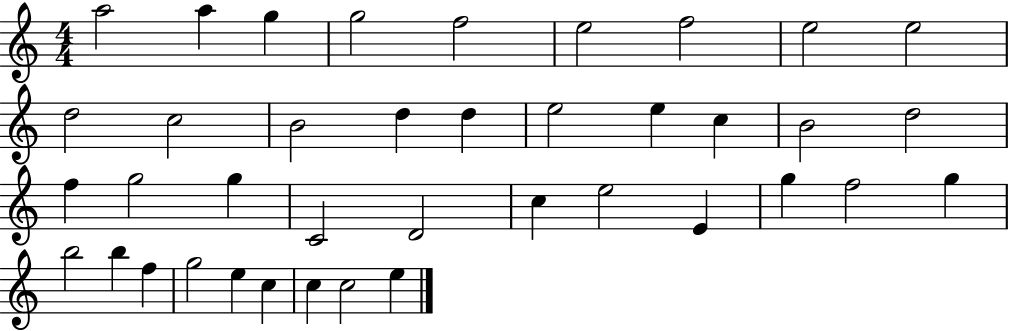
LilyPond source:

{
  \clef treble
  \numericTimeSignature
  \time 4/4
  \key c \major
  a''2 a''4 g''4 | g''2 f''2 | e''2 f''2 | e''2 e''2 | \break d''2 c''2 | b'2 d''4 d''4 | e''2 e''4 c''4 | b'2 d''2 | \break f''4 g''2 g''4 | c'2 d'2 | c''4 e''2 e'4 | g''4 f''2 g''4 | \break b''2 b''4 f''4 | g''2 e''4 c''4 | c''4 c''2 e''4 | \bar "|."
}